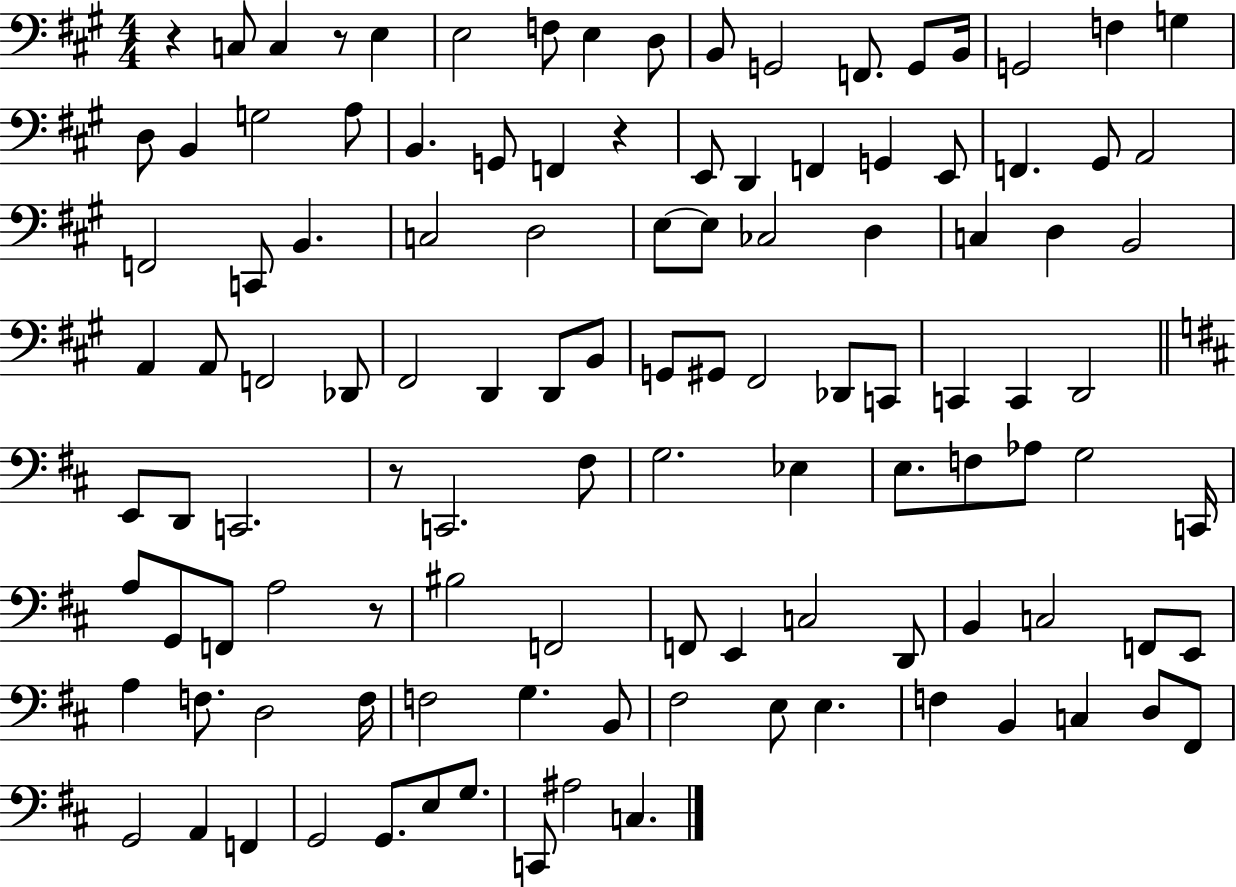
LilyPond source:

{
  \clef bass
  \numericTimeSignature
  \time 4/4
  \key a \major
  r4 c8 c4 r8 e4 | e2 f8 e4 d8 | b,8 g,2 f,8. g,8 b,16 | g,2 f4 g4 | \break d8 b,4 g2 a8 | b,4. g,8 f,4 r4 | e,8 d,4 f,4 g,4 e,8 | f,4. gis,8 a,2 | \break f,2 c,8 b,4. | c2 d2 | e8~ e8 ces2 d4 | c4 d4 b,2 | \break a,4 a,8 f,2 des,8 | fis,2 d,4 d,8 b,8 | g,8 gis,8 fis,2 des,8 c,8 | c,4 c,4 d,2 | \break \bar "||" \break \key b \minor e,8 d,8 c,2. | r8 c,2. fis8 | g2. ees4 | e8. f8 aes8 g2 c,16 | \break a8 g,8 f,8 a2 r8 | bis2 f,2 | f,8 e,4 c2 d,8 | b,4 c2 f,8 e,8 | \break a4 f8. d2 f16 | f2 g4. b,8 | fis2 e8 e4. | f4 b,4 c4 d8 fis,8 | \break g,2 a,4 f,4 | g,2 g,8. e8 g8. | c,8 ais2 c4. | \bar "|."
}